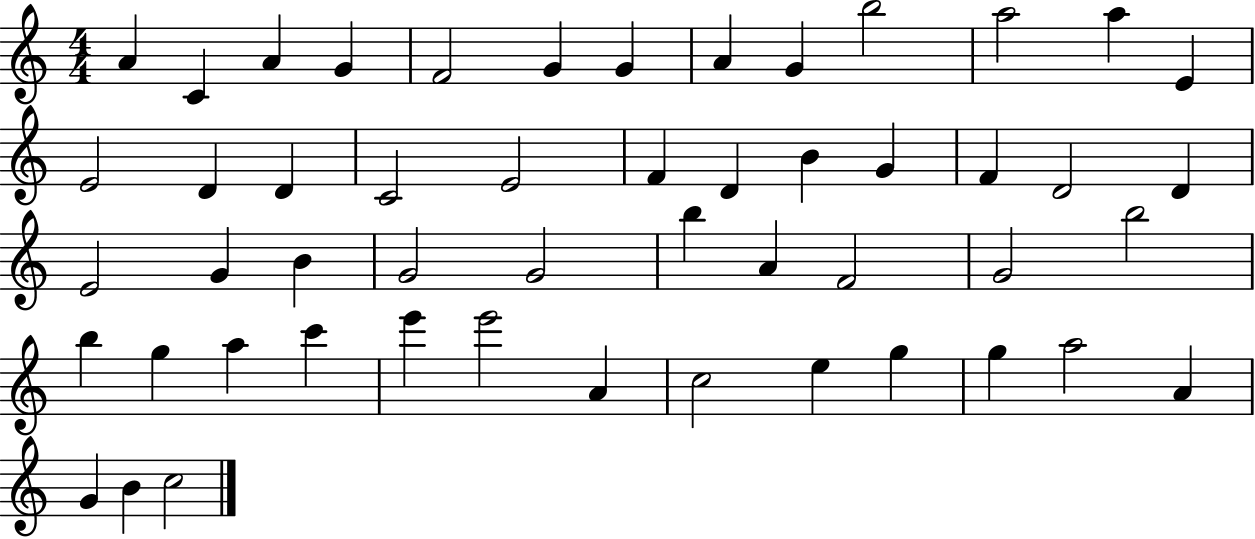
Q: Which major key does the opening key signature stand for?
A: C major